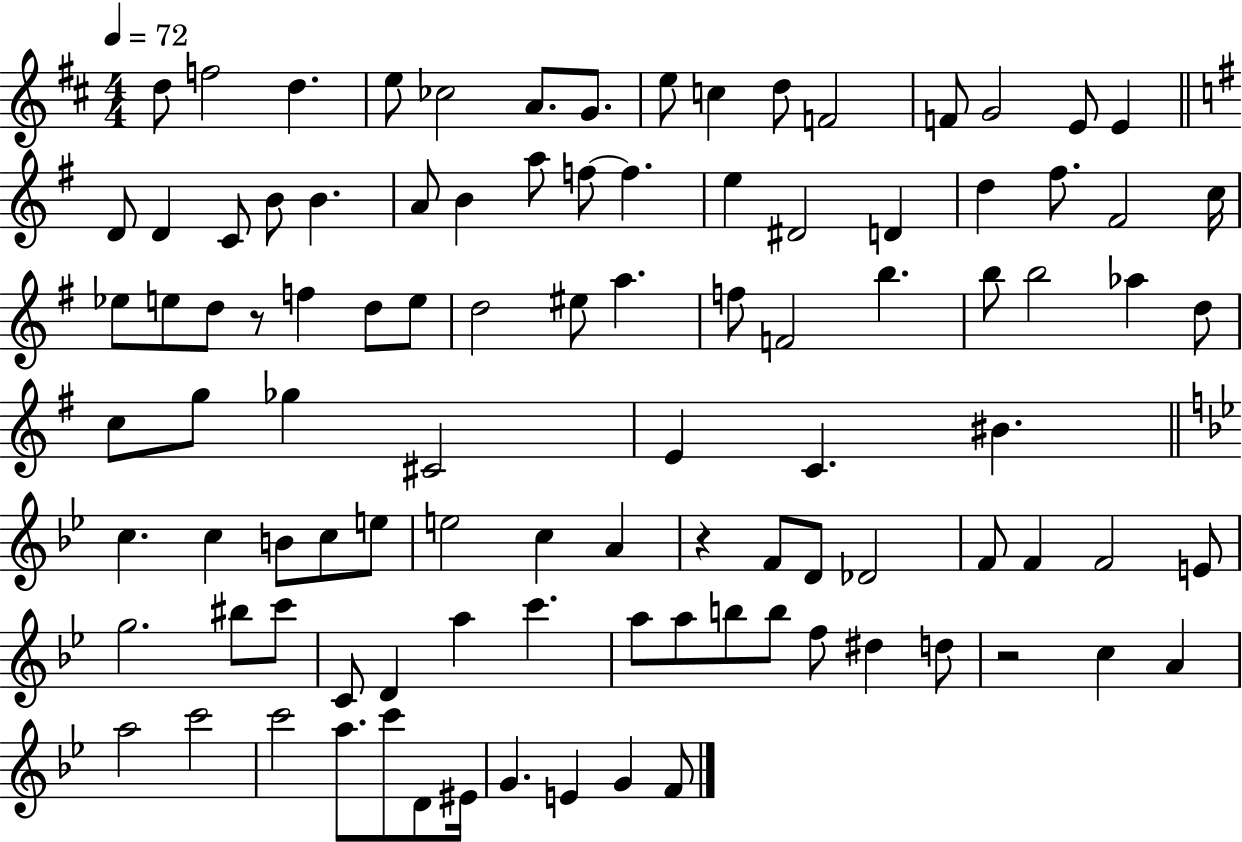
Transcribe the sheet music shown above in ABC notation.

X:1
T:
M:4/4
L:1/8
Q:1/4=72
K:D
d =f4 d3 | e _c4 A3/2 G3/2 | e =c2 d =F4 | =F G4 E E2 ||
K:G
D D2 C B B3 | A B2 a =f- =f3 | e2 ^D4 =D2 | d2 f3/2 F4 c/2 |
_e =e d z =f2 d =e | d4 ^e a3 | =f =F4 b3 | b b4 _a2 d |
c g _g2 ^C4 | E2 C3 ^B3 ||
K:Bb
c3 c2 =B c =e | =e4 c2 A2 | z2 F D _D4 | F F2 F4 =E |
g6 ^b c' | C D2 a2 c'3 | a a =b =b f ^d2 =d | z4 c2 A2 |
a4 c'4 | c'4 a3/2 c' D ^E/2 | G3 =E2 G2 F |]